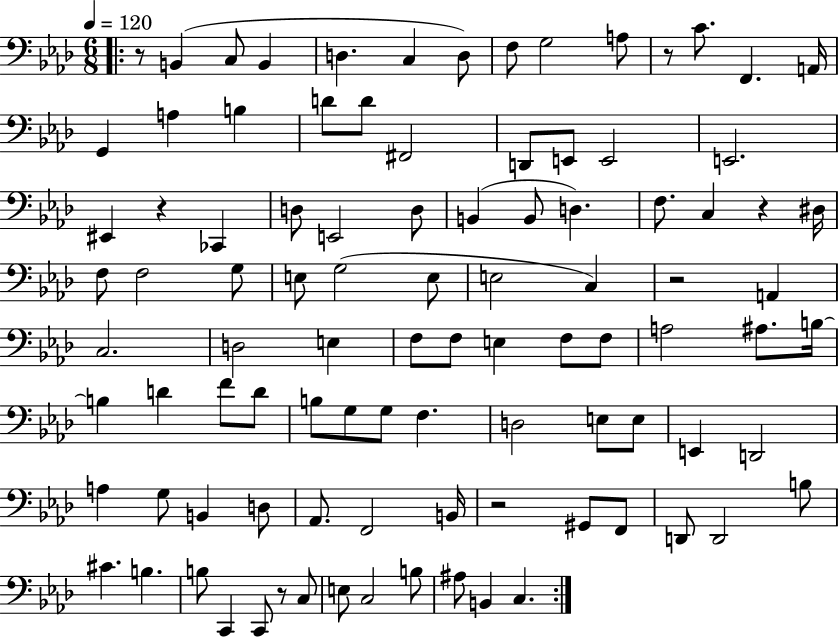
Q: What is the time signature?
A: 6/8